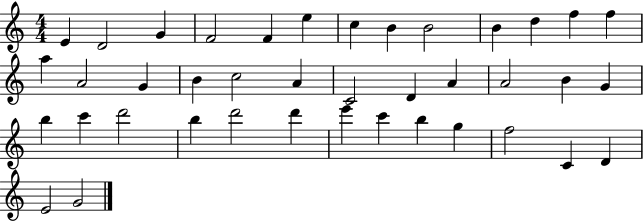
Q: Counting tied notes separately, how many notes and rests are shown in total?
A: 40